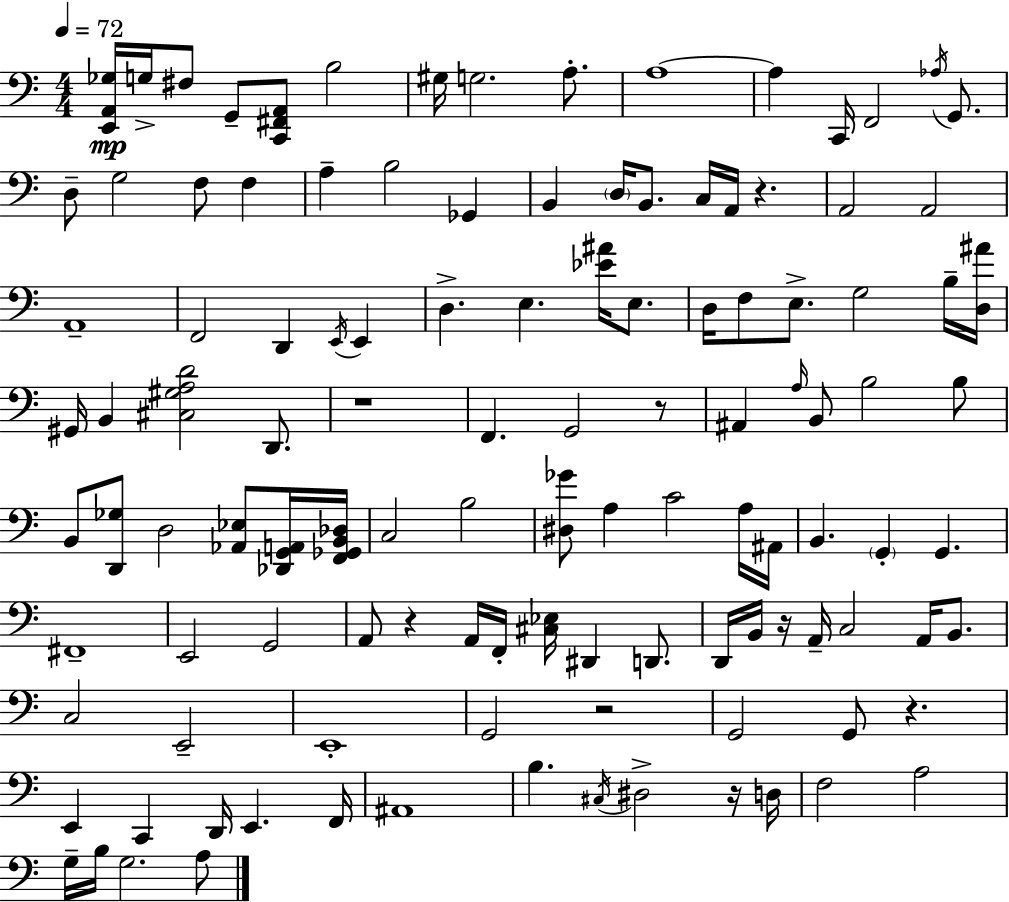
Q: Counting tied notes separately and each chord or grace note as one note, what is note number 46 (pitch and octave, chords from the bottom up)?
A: B2